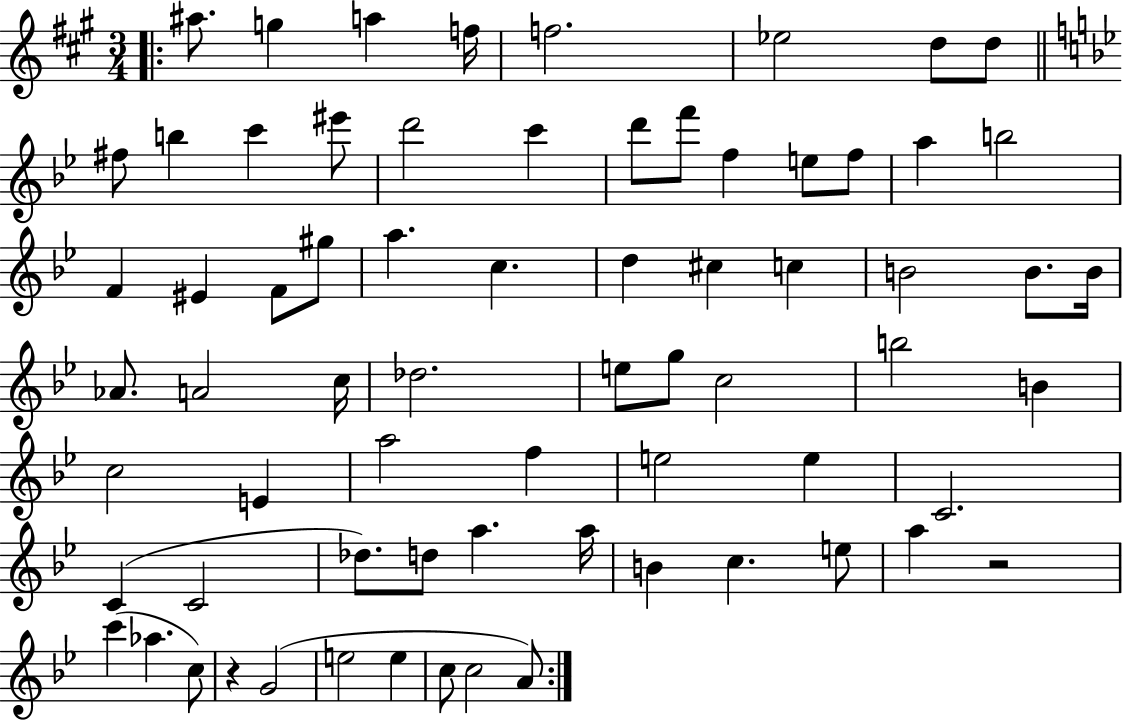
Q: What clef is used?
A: treble